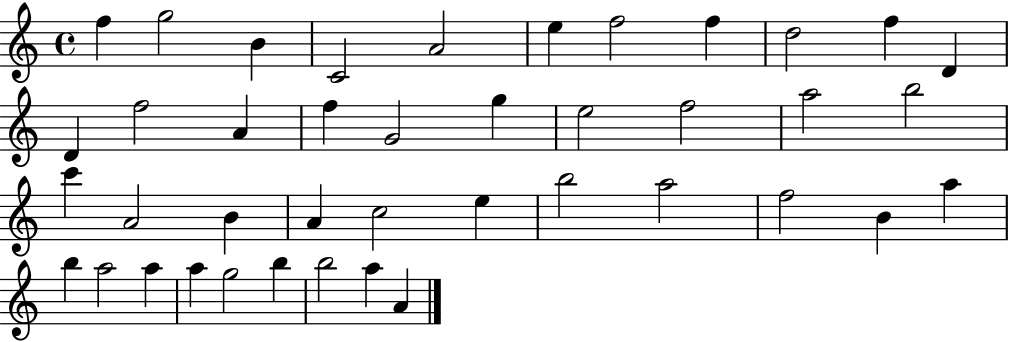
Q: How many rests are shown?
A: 0